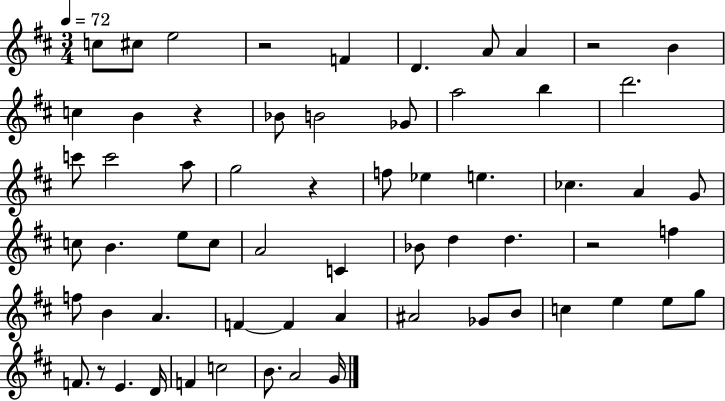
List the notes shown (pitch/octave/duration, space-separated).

C5/e C#5/e E5/h R/h F4/q D4/q. A4/e A4/q R/h B4/q C5/q B4/q R/q Bb4/e B4/h Gb4/e A5/h B5/q D6/h. C6/e C6/h A5/e G5/h R/q F5/e Eb5/q E5/q. Cb5/q. A4/q G4/e C5/e B4/q. E5/e C5/e A4/h C4/q Bb4/e D5/q D5/q. R/h F5/q F5/e B4/q A4/q. F4/q F4/q A4/q A#4/h Gb4/e B4/e C5/q E5/q E5/e G5/e F4/e. R/e E4/q. D4/s F4/q C5/h B4/e. A4/h G4/s